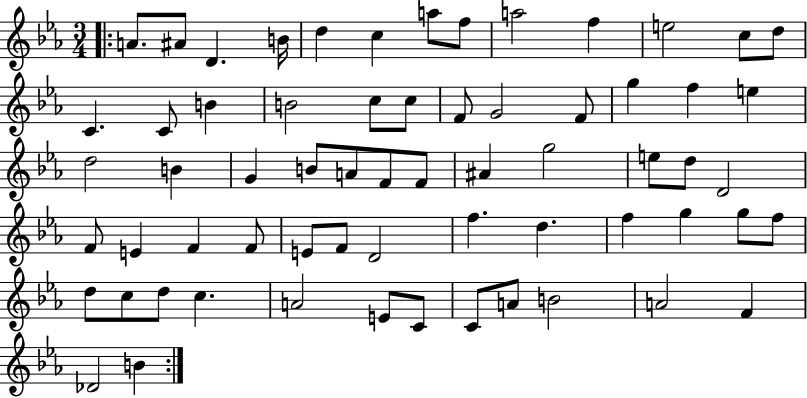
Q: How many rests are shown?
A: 0